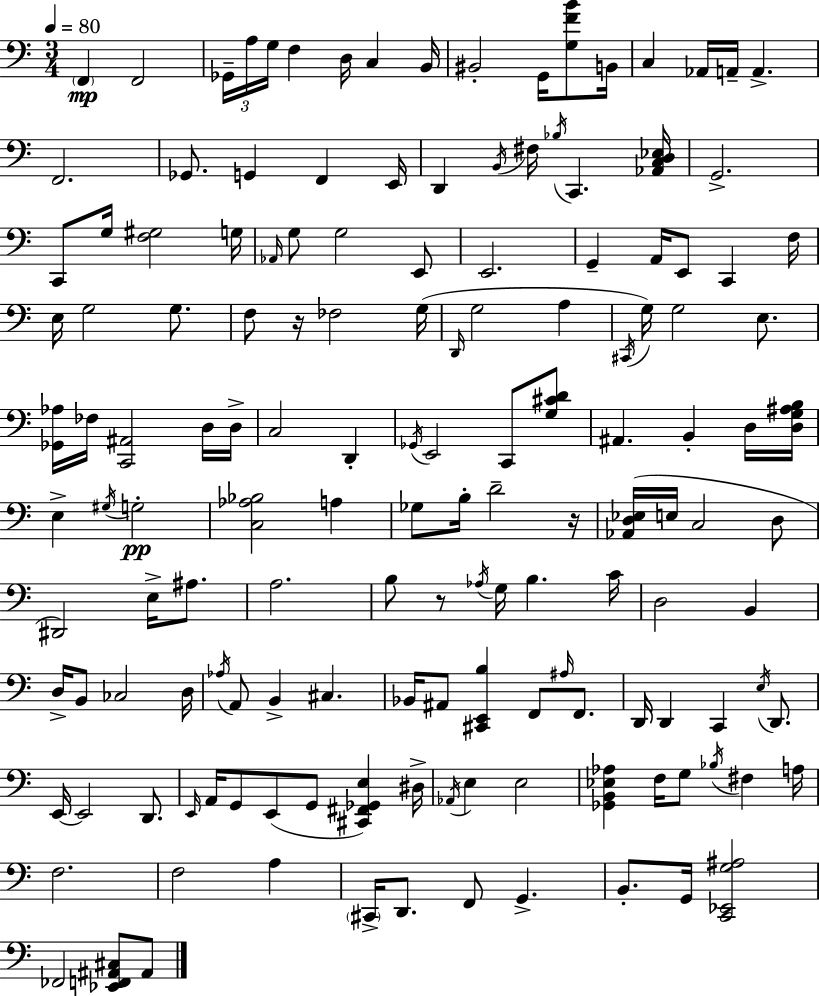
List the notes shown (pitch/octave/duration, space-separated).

F2/q F2/h 3(Gb2/s A3/s G3/s) F3/q D3/s C3/q B2/s B#2/h G2/s [G3,F4,B4]/e B2/s C3/q Ab2/s A2/s A2/q. F2/h. Gb2/e. G2/q F2/q E2/s D2/q {B2/s} F#3/s {Bb3/s} C2/q. [Ab2,C3,D3,Eb3]/s G2/h. C2/e G3/s [F3,G#3]/h G3/s {Ab2/s} G3/e G3/h E2/e E2/h. G2/q A2/s E2/e C2/q F3/s E3/s G3/h G3/e. F3/e R/s Fb3/h G3/s {D2/s} G3/h A3/q {C#2/s} G3/s G3/h E3/e. [Gb2,Ab3]/s Fb3/s [C2,A#2]/h D3/s D3/s C3/h D2/q {Gb2/s} E2/h C2/e [G3,C#4,D4]/e A#2/q. B2/q D3/s [D3,G3,A#3,B3]/s E3/q {G#3/s} G3/h [C3,Ab3,Bb3]/h A3/q Gb3/e B3/s D4/h R/s [Ab2,D3,Eb3]/s E3/s C3/h D3/e D#2/h E3/s A#3/e. A3/h. B3/e R/e {Ab3/s} G3/s B3/q. C4/s D3/h B2/q D3/s B2/e Cb3/h D3/s {Ab3/s} A2/e B2/q C#3/q. Bb2/s A#2/e [C#2,E2,B3]/q F2/e {A#3/s} F2/e. D2/s D2/q C2/q {E3/s} D2/e. E2/s E2/h D2/e. {E2/s} A2/s G2/e E2/e G2/e [C#2,F#2,Gb2,E3]/q D#3/s {Ab2/s} E3/q E3/h [Gb2,B2,Eb3,Ab3]/q F3/s G3/e {Bb3/s} F#3/q A3/s F3/h. F3/h A3/q C#2/s D2/e. F2/e G2/q. B2/e. G2/s [C2,Eb2,G3,A#3]/h Fb2/h [Eb2,F2,A#2,C#3]/e A#2/e